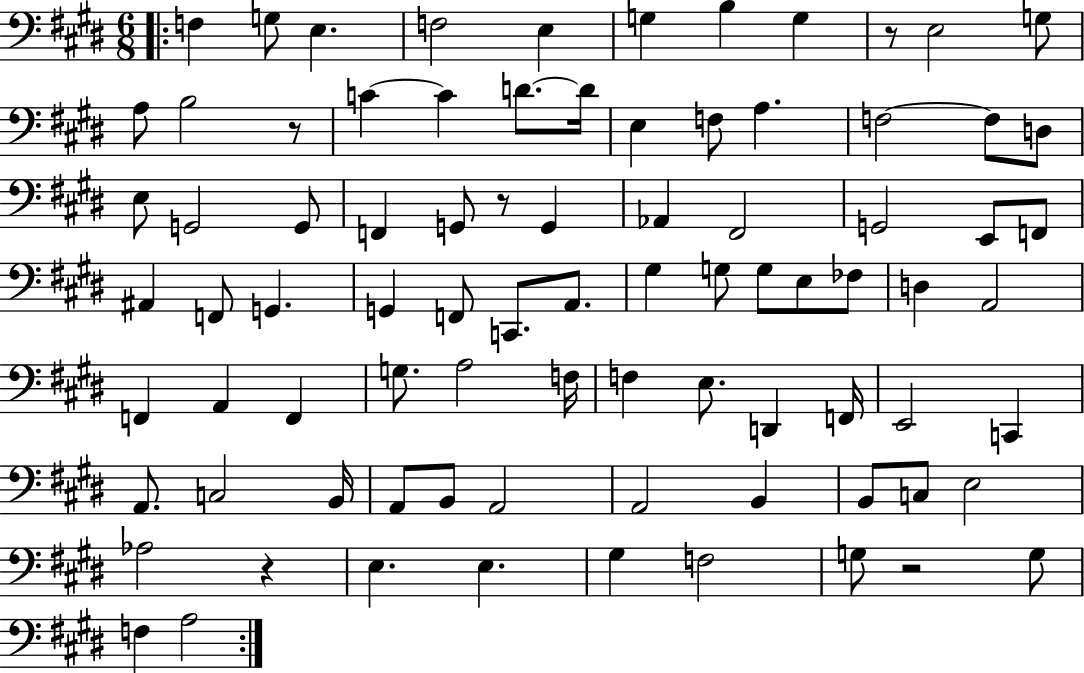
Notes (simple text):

F3/q G3/e E3/q. F3/h E3/q G3/q B3/q G3/q R/e E3/h G3/e A3/e B3/h R/e C4/q C4/q D4/e. D4/s E3/q F3/e A3/q. F3/h F3/e D3/e E3/e G2/h G2/e F2/q G2/e R/e G2/q Ab2/q F#2/h G2/h E2/e F2/e A#2/q F2/e G2/q. G2/q F2/e C2/e. A2/e. G#3/q G3/e G3/e E3/e Fb3/e D3/q A2/h F2/q A2/q F2/q G3/e. A3/h F3/s F3/q E3/e. D2/q F2/s E2/h C2/q A2/e. C3/h B2/s A2/e B2/e A2/h A2/h B2/q B2/e C3/e E3/h Ab3/h R/q E3/q. E3/q. G#3/q F3/h G3/e R/h G3/e F3/q A3/h